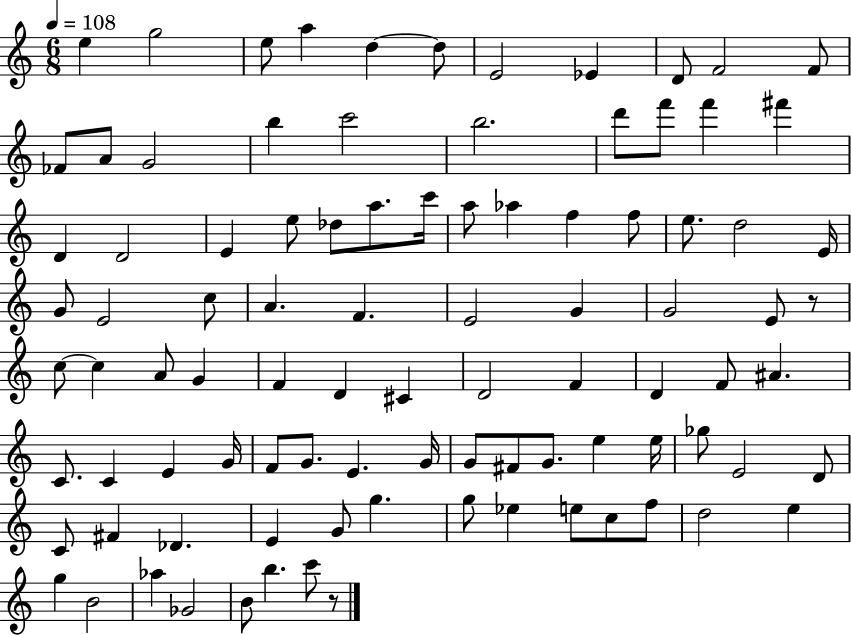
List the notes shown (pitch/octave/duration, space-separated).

E5/q G5/h E5/e A5/q D5/q D5/e E4/h Eb4/q D4/e F4/h F4/e Fb4/e A4/e G4/h B5/q C6/h B5/h. D6/e F6/e F6/q F#6/q D4/q D4/h E4/q E5/e Db5/e A5/e. C6/s A5/e Ab5/q F5/q F5/e E5/e. D5/h E4/s G4/e E4/h C5/e A4/q. F4/q. E4/h G4/q G4/h E4/e R/e C5/e C5/q A4/e G4/q F4/q D4/q C#4/q D4/h F4/q D4/q F4/e A#4/q. C4/e. C4/q E4/q G4/s F4/e G4/e. E4/q. G4/s G4/e F#4/e G4/e. E5/q E5/s Gb5/e E4/h D4/e C4/e F#4/q Db4/q. E4/q G4/e G5/q. G5/e Eb5/q E5/e C5/e F5/e D5/h E5/q G5/q B4/h Ab5/q Gb4/h B4/e B5/q. C6/e R/e